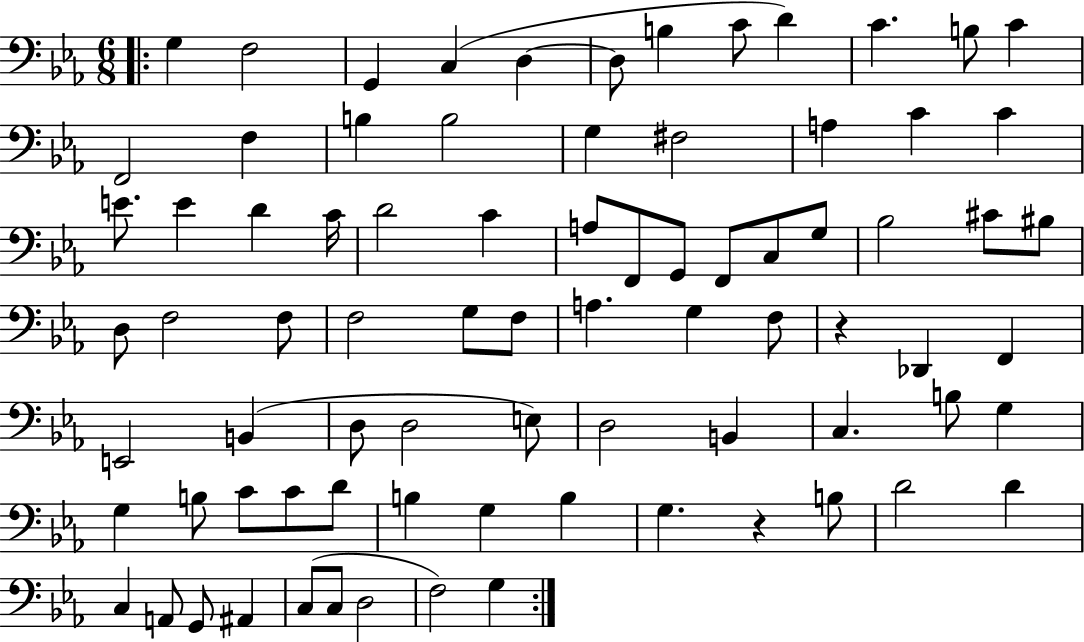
G3/q F3/h G2/q C3/q D3/q D3/e B3/q C4/e D4/q C4/q. B3/e C4/q F2/h F3/q B3/q B3/h G3/q F#3/h A3/q C4/q C4/q E4/e. E4/q D4/q C4/s D4/h C4/q A3/e F2/e G2/e F2/e C3/e G3/e Bb3/h C#4/e B#3/e D3/e F3/h F3/e F3/h G3/e F3/e A3/q. G3/q F3/e R/q Db2/q F2/q E2/h B2/q D3/e D3/h E3/e D3/h B2/q C3/q. B3/e G3/q G3/q B3/e C4/e C4/e D4/e B3/q G3/q B3/q G3/q. R/q B3/e D4/h D4/q C3/q A2/e G2/e A#2/q C3/e C3/e D3/h F3/h G3/q